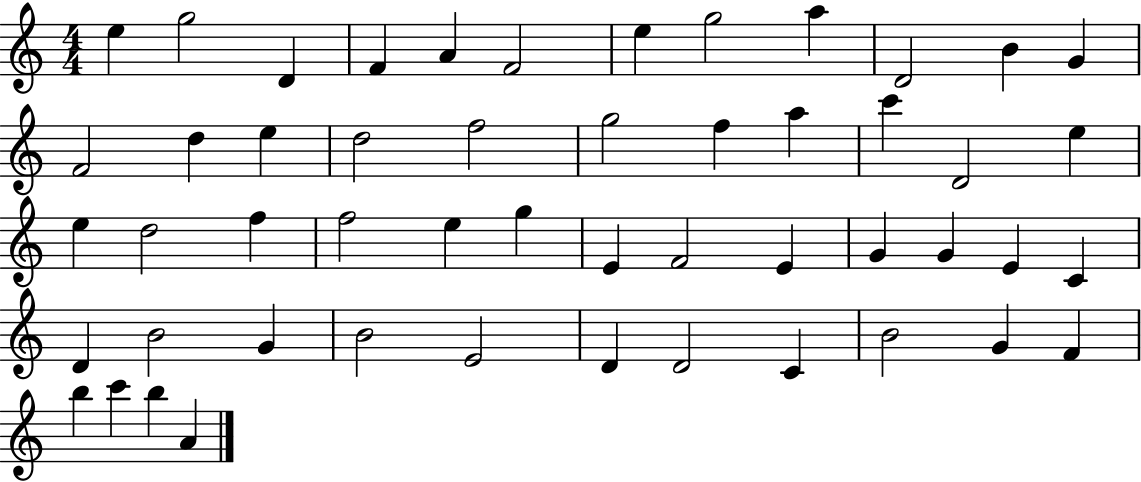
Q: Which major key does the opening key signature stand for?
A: C major